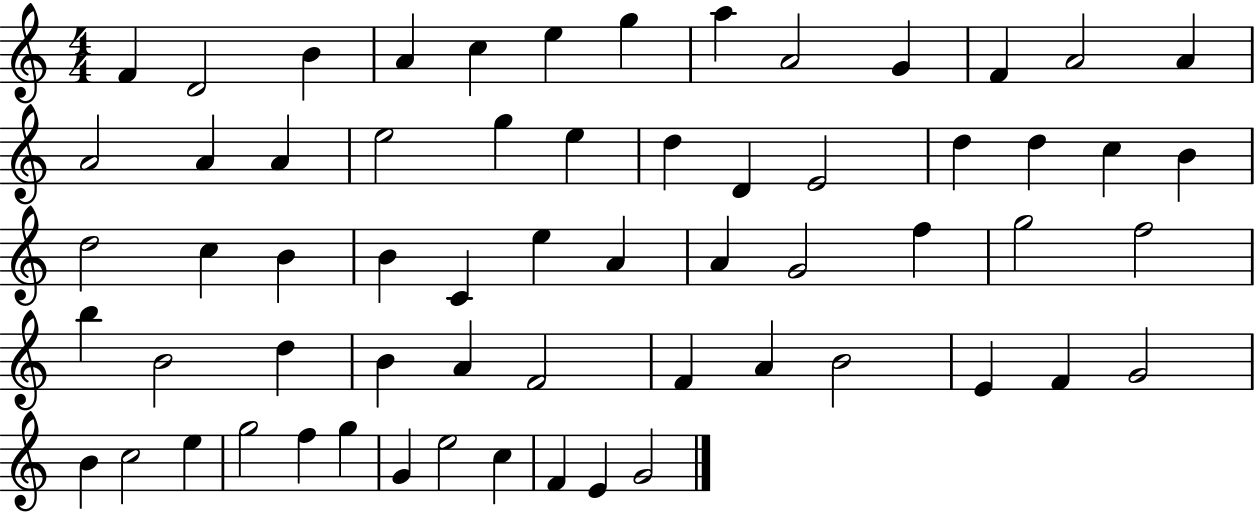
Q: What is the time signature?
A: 4/4